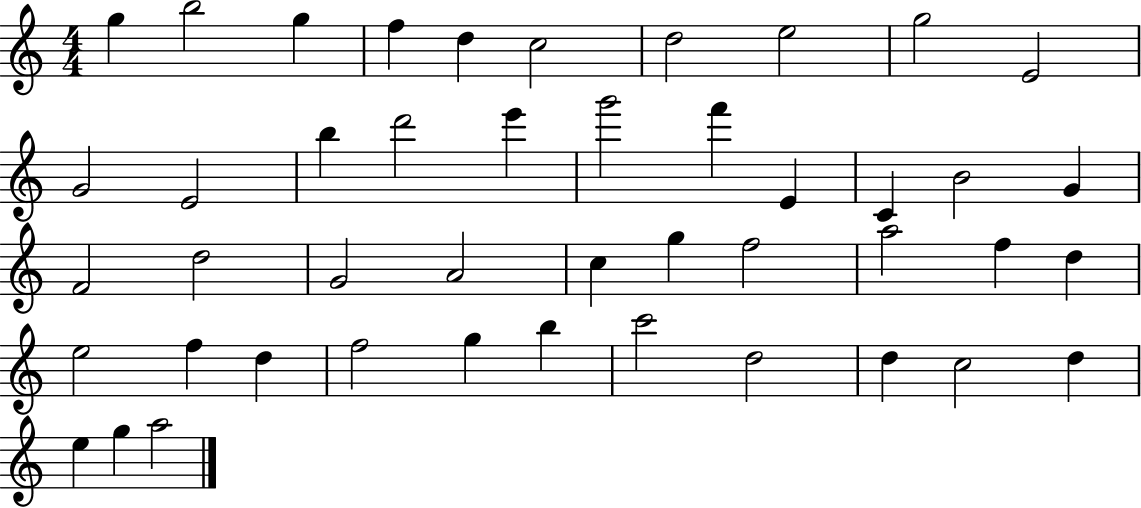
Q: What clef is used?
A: treble